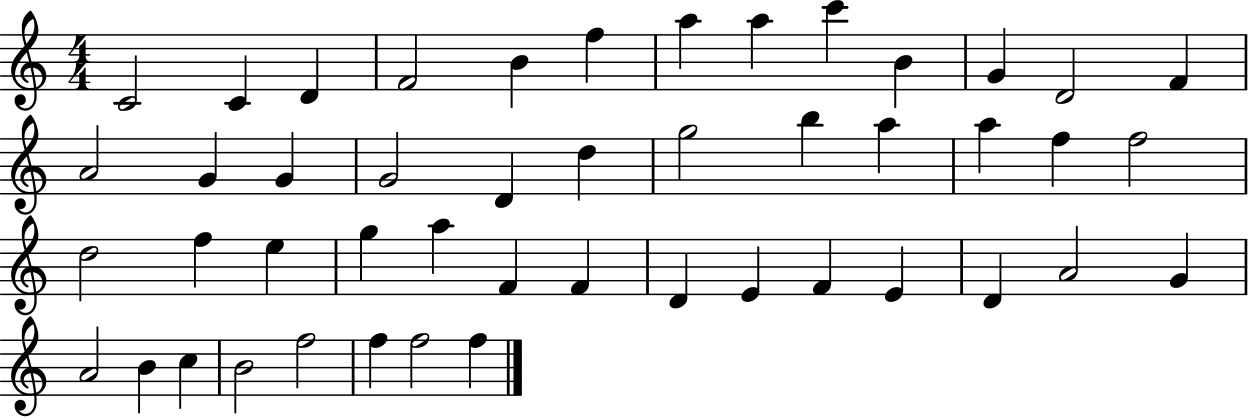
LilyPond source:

{
  \clef treble
  \numericTimeSignature
  \time 4/4
  \key c \major
  c'2 c'4 d'4 | f'2 b'4 f''4 | a''4 a''4 c'''4 b'4 | g'4 d'2 f'4 | \break a'2 g'4 g'4 | g'2 d'4 d''4 | g''2 b''4 a''4 | a''4 f''4 f''2 | \break d''2 f''4 e''4 | g''4 a''4 f'4 f'4 | d'4 e'4 f'4 e'4 | d'4 a'2 g'4 | \break a'2 b'4 c''4 | b'2 f''2 | f''4 f''2 f''4 | \bar "|."
}